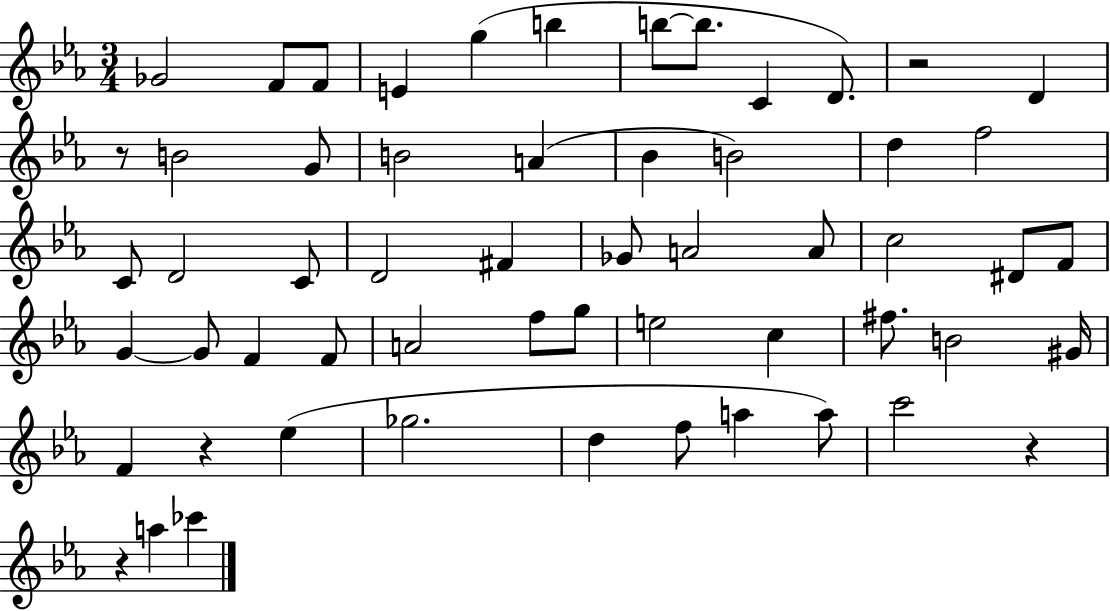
Gb4/h F4/e F4/e E4/q G5/q B5/q B5/e B5/e. C4/q D4/e. R/h D4/q R/e B4/h G4/e B4/h A4/q Bb4/q B4/h D5/q F5/h C4/e D4/h C4/e D4/h F#4/q Gb4/e A4/h A4/e C5/h D#4/e F4/e G4/q G4/e F4/q F4/e A4/h F5/e G5/e E5/h C5/q F#5/e. B4/h G#4/s F4/q R/q Eb5/q Gb5/h. D5/q F5/e A5/q A5/e C6/h R/q R/q A5/q Cb6/q